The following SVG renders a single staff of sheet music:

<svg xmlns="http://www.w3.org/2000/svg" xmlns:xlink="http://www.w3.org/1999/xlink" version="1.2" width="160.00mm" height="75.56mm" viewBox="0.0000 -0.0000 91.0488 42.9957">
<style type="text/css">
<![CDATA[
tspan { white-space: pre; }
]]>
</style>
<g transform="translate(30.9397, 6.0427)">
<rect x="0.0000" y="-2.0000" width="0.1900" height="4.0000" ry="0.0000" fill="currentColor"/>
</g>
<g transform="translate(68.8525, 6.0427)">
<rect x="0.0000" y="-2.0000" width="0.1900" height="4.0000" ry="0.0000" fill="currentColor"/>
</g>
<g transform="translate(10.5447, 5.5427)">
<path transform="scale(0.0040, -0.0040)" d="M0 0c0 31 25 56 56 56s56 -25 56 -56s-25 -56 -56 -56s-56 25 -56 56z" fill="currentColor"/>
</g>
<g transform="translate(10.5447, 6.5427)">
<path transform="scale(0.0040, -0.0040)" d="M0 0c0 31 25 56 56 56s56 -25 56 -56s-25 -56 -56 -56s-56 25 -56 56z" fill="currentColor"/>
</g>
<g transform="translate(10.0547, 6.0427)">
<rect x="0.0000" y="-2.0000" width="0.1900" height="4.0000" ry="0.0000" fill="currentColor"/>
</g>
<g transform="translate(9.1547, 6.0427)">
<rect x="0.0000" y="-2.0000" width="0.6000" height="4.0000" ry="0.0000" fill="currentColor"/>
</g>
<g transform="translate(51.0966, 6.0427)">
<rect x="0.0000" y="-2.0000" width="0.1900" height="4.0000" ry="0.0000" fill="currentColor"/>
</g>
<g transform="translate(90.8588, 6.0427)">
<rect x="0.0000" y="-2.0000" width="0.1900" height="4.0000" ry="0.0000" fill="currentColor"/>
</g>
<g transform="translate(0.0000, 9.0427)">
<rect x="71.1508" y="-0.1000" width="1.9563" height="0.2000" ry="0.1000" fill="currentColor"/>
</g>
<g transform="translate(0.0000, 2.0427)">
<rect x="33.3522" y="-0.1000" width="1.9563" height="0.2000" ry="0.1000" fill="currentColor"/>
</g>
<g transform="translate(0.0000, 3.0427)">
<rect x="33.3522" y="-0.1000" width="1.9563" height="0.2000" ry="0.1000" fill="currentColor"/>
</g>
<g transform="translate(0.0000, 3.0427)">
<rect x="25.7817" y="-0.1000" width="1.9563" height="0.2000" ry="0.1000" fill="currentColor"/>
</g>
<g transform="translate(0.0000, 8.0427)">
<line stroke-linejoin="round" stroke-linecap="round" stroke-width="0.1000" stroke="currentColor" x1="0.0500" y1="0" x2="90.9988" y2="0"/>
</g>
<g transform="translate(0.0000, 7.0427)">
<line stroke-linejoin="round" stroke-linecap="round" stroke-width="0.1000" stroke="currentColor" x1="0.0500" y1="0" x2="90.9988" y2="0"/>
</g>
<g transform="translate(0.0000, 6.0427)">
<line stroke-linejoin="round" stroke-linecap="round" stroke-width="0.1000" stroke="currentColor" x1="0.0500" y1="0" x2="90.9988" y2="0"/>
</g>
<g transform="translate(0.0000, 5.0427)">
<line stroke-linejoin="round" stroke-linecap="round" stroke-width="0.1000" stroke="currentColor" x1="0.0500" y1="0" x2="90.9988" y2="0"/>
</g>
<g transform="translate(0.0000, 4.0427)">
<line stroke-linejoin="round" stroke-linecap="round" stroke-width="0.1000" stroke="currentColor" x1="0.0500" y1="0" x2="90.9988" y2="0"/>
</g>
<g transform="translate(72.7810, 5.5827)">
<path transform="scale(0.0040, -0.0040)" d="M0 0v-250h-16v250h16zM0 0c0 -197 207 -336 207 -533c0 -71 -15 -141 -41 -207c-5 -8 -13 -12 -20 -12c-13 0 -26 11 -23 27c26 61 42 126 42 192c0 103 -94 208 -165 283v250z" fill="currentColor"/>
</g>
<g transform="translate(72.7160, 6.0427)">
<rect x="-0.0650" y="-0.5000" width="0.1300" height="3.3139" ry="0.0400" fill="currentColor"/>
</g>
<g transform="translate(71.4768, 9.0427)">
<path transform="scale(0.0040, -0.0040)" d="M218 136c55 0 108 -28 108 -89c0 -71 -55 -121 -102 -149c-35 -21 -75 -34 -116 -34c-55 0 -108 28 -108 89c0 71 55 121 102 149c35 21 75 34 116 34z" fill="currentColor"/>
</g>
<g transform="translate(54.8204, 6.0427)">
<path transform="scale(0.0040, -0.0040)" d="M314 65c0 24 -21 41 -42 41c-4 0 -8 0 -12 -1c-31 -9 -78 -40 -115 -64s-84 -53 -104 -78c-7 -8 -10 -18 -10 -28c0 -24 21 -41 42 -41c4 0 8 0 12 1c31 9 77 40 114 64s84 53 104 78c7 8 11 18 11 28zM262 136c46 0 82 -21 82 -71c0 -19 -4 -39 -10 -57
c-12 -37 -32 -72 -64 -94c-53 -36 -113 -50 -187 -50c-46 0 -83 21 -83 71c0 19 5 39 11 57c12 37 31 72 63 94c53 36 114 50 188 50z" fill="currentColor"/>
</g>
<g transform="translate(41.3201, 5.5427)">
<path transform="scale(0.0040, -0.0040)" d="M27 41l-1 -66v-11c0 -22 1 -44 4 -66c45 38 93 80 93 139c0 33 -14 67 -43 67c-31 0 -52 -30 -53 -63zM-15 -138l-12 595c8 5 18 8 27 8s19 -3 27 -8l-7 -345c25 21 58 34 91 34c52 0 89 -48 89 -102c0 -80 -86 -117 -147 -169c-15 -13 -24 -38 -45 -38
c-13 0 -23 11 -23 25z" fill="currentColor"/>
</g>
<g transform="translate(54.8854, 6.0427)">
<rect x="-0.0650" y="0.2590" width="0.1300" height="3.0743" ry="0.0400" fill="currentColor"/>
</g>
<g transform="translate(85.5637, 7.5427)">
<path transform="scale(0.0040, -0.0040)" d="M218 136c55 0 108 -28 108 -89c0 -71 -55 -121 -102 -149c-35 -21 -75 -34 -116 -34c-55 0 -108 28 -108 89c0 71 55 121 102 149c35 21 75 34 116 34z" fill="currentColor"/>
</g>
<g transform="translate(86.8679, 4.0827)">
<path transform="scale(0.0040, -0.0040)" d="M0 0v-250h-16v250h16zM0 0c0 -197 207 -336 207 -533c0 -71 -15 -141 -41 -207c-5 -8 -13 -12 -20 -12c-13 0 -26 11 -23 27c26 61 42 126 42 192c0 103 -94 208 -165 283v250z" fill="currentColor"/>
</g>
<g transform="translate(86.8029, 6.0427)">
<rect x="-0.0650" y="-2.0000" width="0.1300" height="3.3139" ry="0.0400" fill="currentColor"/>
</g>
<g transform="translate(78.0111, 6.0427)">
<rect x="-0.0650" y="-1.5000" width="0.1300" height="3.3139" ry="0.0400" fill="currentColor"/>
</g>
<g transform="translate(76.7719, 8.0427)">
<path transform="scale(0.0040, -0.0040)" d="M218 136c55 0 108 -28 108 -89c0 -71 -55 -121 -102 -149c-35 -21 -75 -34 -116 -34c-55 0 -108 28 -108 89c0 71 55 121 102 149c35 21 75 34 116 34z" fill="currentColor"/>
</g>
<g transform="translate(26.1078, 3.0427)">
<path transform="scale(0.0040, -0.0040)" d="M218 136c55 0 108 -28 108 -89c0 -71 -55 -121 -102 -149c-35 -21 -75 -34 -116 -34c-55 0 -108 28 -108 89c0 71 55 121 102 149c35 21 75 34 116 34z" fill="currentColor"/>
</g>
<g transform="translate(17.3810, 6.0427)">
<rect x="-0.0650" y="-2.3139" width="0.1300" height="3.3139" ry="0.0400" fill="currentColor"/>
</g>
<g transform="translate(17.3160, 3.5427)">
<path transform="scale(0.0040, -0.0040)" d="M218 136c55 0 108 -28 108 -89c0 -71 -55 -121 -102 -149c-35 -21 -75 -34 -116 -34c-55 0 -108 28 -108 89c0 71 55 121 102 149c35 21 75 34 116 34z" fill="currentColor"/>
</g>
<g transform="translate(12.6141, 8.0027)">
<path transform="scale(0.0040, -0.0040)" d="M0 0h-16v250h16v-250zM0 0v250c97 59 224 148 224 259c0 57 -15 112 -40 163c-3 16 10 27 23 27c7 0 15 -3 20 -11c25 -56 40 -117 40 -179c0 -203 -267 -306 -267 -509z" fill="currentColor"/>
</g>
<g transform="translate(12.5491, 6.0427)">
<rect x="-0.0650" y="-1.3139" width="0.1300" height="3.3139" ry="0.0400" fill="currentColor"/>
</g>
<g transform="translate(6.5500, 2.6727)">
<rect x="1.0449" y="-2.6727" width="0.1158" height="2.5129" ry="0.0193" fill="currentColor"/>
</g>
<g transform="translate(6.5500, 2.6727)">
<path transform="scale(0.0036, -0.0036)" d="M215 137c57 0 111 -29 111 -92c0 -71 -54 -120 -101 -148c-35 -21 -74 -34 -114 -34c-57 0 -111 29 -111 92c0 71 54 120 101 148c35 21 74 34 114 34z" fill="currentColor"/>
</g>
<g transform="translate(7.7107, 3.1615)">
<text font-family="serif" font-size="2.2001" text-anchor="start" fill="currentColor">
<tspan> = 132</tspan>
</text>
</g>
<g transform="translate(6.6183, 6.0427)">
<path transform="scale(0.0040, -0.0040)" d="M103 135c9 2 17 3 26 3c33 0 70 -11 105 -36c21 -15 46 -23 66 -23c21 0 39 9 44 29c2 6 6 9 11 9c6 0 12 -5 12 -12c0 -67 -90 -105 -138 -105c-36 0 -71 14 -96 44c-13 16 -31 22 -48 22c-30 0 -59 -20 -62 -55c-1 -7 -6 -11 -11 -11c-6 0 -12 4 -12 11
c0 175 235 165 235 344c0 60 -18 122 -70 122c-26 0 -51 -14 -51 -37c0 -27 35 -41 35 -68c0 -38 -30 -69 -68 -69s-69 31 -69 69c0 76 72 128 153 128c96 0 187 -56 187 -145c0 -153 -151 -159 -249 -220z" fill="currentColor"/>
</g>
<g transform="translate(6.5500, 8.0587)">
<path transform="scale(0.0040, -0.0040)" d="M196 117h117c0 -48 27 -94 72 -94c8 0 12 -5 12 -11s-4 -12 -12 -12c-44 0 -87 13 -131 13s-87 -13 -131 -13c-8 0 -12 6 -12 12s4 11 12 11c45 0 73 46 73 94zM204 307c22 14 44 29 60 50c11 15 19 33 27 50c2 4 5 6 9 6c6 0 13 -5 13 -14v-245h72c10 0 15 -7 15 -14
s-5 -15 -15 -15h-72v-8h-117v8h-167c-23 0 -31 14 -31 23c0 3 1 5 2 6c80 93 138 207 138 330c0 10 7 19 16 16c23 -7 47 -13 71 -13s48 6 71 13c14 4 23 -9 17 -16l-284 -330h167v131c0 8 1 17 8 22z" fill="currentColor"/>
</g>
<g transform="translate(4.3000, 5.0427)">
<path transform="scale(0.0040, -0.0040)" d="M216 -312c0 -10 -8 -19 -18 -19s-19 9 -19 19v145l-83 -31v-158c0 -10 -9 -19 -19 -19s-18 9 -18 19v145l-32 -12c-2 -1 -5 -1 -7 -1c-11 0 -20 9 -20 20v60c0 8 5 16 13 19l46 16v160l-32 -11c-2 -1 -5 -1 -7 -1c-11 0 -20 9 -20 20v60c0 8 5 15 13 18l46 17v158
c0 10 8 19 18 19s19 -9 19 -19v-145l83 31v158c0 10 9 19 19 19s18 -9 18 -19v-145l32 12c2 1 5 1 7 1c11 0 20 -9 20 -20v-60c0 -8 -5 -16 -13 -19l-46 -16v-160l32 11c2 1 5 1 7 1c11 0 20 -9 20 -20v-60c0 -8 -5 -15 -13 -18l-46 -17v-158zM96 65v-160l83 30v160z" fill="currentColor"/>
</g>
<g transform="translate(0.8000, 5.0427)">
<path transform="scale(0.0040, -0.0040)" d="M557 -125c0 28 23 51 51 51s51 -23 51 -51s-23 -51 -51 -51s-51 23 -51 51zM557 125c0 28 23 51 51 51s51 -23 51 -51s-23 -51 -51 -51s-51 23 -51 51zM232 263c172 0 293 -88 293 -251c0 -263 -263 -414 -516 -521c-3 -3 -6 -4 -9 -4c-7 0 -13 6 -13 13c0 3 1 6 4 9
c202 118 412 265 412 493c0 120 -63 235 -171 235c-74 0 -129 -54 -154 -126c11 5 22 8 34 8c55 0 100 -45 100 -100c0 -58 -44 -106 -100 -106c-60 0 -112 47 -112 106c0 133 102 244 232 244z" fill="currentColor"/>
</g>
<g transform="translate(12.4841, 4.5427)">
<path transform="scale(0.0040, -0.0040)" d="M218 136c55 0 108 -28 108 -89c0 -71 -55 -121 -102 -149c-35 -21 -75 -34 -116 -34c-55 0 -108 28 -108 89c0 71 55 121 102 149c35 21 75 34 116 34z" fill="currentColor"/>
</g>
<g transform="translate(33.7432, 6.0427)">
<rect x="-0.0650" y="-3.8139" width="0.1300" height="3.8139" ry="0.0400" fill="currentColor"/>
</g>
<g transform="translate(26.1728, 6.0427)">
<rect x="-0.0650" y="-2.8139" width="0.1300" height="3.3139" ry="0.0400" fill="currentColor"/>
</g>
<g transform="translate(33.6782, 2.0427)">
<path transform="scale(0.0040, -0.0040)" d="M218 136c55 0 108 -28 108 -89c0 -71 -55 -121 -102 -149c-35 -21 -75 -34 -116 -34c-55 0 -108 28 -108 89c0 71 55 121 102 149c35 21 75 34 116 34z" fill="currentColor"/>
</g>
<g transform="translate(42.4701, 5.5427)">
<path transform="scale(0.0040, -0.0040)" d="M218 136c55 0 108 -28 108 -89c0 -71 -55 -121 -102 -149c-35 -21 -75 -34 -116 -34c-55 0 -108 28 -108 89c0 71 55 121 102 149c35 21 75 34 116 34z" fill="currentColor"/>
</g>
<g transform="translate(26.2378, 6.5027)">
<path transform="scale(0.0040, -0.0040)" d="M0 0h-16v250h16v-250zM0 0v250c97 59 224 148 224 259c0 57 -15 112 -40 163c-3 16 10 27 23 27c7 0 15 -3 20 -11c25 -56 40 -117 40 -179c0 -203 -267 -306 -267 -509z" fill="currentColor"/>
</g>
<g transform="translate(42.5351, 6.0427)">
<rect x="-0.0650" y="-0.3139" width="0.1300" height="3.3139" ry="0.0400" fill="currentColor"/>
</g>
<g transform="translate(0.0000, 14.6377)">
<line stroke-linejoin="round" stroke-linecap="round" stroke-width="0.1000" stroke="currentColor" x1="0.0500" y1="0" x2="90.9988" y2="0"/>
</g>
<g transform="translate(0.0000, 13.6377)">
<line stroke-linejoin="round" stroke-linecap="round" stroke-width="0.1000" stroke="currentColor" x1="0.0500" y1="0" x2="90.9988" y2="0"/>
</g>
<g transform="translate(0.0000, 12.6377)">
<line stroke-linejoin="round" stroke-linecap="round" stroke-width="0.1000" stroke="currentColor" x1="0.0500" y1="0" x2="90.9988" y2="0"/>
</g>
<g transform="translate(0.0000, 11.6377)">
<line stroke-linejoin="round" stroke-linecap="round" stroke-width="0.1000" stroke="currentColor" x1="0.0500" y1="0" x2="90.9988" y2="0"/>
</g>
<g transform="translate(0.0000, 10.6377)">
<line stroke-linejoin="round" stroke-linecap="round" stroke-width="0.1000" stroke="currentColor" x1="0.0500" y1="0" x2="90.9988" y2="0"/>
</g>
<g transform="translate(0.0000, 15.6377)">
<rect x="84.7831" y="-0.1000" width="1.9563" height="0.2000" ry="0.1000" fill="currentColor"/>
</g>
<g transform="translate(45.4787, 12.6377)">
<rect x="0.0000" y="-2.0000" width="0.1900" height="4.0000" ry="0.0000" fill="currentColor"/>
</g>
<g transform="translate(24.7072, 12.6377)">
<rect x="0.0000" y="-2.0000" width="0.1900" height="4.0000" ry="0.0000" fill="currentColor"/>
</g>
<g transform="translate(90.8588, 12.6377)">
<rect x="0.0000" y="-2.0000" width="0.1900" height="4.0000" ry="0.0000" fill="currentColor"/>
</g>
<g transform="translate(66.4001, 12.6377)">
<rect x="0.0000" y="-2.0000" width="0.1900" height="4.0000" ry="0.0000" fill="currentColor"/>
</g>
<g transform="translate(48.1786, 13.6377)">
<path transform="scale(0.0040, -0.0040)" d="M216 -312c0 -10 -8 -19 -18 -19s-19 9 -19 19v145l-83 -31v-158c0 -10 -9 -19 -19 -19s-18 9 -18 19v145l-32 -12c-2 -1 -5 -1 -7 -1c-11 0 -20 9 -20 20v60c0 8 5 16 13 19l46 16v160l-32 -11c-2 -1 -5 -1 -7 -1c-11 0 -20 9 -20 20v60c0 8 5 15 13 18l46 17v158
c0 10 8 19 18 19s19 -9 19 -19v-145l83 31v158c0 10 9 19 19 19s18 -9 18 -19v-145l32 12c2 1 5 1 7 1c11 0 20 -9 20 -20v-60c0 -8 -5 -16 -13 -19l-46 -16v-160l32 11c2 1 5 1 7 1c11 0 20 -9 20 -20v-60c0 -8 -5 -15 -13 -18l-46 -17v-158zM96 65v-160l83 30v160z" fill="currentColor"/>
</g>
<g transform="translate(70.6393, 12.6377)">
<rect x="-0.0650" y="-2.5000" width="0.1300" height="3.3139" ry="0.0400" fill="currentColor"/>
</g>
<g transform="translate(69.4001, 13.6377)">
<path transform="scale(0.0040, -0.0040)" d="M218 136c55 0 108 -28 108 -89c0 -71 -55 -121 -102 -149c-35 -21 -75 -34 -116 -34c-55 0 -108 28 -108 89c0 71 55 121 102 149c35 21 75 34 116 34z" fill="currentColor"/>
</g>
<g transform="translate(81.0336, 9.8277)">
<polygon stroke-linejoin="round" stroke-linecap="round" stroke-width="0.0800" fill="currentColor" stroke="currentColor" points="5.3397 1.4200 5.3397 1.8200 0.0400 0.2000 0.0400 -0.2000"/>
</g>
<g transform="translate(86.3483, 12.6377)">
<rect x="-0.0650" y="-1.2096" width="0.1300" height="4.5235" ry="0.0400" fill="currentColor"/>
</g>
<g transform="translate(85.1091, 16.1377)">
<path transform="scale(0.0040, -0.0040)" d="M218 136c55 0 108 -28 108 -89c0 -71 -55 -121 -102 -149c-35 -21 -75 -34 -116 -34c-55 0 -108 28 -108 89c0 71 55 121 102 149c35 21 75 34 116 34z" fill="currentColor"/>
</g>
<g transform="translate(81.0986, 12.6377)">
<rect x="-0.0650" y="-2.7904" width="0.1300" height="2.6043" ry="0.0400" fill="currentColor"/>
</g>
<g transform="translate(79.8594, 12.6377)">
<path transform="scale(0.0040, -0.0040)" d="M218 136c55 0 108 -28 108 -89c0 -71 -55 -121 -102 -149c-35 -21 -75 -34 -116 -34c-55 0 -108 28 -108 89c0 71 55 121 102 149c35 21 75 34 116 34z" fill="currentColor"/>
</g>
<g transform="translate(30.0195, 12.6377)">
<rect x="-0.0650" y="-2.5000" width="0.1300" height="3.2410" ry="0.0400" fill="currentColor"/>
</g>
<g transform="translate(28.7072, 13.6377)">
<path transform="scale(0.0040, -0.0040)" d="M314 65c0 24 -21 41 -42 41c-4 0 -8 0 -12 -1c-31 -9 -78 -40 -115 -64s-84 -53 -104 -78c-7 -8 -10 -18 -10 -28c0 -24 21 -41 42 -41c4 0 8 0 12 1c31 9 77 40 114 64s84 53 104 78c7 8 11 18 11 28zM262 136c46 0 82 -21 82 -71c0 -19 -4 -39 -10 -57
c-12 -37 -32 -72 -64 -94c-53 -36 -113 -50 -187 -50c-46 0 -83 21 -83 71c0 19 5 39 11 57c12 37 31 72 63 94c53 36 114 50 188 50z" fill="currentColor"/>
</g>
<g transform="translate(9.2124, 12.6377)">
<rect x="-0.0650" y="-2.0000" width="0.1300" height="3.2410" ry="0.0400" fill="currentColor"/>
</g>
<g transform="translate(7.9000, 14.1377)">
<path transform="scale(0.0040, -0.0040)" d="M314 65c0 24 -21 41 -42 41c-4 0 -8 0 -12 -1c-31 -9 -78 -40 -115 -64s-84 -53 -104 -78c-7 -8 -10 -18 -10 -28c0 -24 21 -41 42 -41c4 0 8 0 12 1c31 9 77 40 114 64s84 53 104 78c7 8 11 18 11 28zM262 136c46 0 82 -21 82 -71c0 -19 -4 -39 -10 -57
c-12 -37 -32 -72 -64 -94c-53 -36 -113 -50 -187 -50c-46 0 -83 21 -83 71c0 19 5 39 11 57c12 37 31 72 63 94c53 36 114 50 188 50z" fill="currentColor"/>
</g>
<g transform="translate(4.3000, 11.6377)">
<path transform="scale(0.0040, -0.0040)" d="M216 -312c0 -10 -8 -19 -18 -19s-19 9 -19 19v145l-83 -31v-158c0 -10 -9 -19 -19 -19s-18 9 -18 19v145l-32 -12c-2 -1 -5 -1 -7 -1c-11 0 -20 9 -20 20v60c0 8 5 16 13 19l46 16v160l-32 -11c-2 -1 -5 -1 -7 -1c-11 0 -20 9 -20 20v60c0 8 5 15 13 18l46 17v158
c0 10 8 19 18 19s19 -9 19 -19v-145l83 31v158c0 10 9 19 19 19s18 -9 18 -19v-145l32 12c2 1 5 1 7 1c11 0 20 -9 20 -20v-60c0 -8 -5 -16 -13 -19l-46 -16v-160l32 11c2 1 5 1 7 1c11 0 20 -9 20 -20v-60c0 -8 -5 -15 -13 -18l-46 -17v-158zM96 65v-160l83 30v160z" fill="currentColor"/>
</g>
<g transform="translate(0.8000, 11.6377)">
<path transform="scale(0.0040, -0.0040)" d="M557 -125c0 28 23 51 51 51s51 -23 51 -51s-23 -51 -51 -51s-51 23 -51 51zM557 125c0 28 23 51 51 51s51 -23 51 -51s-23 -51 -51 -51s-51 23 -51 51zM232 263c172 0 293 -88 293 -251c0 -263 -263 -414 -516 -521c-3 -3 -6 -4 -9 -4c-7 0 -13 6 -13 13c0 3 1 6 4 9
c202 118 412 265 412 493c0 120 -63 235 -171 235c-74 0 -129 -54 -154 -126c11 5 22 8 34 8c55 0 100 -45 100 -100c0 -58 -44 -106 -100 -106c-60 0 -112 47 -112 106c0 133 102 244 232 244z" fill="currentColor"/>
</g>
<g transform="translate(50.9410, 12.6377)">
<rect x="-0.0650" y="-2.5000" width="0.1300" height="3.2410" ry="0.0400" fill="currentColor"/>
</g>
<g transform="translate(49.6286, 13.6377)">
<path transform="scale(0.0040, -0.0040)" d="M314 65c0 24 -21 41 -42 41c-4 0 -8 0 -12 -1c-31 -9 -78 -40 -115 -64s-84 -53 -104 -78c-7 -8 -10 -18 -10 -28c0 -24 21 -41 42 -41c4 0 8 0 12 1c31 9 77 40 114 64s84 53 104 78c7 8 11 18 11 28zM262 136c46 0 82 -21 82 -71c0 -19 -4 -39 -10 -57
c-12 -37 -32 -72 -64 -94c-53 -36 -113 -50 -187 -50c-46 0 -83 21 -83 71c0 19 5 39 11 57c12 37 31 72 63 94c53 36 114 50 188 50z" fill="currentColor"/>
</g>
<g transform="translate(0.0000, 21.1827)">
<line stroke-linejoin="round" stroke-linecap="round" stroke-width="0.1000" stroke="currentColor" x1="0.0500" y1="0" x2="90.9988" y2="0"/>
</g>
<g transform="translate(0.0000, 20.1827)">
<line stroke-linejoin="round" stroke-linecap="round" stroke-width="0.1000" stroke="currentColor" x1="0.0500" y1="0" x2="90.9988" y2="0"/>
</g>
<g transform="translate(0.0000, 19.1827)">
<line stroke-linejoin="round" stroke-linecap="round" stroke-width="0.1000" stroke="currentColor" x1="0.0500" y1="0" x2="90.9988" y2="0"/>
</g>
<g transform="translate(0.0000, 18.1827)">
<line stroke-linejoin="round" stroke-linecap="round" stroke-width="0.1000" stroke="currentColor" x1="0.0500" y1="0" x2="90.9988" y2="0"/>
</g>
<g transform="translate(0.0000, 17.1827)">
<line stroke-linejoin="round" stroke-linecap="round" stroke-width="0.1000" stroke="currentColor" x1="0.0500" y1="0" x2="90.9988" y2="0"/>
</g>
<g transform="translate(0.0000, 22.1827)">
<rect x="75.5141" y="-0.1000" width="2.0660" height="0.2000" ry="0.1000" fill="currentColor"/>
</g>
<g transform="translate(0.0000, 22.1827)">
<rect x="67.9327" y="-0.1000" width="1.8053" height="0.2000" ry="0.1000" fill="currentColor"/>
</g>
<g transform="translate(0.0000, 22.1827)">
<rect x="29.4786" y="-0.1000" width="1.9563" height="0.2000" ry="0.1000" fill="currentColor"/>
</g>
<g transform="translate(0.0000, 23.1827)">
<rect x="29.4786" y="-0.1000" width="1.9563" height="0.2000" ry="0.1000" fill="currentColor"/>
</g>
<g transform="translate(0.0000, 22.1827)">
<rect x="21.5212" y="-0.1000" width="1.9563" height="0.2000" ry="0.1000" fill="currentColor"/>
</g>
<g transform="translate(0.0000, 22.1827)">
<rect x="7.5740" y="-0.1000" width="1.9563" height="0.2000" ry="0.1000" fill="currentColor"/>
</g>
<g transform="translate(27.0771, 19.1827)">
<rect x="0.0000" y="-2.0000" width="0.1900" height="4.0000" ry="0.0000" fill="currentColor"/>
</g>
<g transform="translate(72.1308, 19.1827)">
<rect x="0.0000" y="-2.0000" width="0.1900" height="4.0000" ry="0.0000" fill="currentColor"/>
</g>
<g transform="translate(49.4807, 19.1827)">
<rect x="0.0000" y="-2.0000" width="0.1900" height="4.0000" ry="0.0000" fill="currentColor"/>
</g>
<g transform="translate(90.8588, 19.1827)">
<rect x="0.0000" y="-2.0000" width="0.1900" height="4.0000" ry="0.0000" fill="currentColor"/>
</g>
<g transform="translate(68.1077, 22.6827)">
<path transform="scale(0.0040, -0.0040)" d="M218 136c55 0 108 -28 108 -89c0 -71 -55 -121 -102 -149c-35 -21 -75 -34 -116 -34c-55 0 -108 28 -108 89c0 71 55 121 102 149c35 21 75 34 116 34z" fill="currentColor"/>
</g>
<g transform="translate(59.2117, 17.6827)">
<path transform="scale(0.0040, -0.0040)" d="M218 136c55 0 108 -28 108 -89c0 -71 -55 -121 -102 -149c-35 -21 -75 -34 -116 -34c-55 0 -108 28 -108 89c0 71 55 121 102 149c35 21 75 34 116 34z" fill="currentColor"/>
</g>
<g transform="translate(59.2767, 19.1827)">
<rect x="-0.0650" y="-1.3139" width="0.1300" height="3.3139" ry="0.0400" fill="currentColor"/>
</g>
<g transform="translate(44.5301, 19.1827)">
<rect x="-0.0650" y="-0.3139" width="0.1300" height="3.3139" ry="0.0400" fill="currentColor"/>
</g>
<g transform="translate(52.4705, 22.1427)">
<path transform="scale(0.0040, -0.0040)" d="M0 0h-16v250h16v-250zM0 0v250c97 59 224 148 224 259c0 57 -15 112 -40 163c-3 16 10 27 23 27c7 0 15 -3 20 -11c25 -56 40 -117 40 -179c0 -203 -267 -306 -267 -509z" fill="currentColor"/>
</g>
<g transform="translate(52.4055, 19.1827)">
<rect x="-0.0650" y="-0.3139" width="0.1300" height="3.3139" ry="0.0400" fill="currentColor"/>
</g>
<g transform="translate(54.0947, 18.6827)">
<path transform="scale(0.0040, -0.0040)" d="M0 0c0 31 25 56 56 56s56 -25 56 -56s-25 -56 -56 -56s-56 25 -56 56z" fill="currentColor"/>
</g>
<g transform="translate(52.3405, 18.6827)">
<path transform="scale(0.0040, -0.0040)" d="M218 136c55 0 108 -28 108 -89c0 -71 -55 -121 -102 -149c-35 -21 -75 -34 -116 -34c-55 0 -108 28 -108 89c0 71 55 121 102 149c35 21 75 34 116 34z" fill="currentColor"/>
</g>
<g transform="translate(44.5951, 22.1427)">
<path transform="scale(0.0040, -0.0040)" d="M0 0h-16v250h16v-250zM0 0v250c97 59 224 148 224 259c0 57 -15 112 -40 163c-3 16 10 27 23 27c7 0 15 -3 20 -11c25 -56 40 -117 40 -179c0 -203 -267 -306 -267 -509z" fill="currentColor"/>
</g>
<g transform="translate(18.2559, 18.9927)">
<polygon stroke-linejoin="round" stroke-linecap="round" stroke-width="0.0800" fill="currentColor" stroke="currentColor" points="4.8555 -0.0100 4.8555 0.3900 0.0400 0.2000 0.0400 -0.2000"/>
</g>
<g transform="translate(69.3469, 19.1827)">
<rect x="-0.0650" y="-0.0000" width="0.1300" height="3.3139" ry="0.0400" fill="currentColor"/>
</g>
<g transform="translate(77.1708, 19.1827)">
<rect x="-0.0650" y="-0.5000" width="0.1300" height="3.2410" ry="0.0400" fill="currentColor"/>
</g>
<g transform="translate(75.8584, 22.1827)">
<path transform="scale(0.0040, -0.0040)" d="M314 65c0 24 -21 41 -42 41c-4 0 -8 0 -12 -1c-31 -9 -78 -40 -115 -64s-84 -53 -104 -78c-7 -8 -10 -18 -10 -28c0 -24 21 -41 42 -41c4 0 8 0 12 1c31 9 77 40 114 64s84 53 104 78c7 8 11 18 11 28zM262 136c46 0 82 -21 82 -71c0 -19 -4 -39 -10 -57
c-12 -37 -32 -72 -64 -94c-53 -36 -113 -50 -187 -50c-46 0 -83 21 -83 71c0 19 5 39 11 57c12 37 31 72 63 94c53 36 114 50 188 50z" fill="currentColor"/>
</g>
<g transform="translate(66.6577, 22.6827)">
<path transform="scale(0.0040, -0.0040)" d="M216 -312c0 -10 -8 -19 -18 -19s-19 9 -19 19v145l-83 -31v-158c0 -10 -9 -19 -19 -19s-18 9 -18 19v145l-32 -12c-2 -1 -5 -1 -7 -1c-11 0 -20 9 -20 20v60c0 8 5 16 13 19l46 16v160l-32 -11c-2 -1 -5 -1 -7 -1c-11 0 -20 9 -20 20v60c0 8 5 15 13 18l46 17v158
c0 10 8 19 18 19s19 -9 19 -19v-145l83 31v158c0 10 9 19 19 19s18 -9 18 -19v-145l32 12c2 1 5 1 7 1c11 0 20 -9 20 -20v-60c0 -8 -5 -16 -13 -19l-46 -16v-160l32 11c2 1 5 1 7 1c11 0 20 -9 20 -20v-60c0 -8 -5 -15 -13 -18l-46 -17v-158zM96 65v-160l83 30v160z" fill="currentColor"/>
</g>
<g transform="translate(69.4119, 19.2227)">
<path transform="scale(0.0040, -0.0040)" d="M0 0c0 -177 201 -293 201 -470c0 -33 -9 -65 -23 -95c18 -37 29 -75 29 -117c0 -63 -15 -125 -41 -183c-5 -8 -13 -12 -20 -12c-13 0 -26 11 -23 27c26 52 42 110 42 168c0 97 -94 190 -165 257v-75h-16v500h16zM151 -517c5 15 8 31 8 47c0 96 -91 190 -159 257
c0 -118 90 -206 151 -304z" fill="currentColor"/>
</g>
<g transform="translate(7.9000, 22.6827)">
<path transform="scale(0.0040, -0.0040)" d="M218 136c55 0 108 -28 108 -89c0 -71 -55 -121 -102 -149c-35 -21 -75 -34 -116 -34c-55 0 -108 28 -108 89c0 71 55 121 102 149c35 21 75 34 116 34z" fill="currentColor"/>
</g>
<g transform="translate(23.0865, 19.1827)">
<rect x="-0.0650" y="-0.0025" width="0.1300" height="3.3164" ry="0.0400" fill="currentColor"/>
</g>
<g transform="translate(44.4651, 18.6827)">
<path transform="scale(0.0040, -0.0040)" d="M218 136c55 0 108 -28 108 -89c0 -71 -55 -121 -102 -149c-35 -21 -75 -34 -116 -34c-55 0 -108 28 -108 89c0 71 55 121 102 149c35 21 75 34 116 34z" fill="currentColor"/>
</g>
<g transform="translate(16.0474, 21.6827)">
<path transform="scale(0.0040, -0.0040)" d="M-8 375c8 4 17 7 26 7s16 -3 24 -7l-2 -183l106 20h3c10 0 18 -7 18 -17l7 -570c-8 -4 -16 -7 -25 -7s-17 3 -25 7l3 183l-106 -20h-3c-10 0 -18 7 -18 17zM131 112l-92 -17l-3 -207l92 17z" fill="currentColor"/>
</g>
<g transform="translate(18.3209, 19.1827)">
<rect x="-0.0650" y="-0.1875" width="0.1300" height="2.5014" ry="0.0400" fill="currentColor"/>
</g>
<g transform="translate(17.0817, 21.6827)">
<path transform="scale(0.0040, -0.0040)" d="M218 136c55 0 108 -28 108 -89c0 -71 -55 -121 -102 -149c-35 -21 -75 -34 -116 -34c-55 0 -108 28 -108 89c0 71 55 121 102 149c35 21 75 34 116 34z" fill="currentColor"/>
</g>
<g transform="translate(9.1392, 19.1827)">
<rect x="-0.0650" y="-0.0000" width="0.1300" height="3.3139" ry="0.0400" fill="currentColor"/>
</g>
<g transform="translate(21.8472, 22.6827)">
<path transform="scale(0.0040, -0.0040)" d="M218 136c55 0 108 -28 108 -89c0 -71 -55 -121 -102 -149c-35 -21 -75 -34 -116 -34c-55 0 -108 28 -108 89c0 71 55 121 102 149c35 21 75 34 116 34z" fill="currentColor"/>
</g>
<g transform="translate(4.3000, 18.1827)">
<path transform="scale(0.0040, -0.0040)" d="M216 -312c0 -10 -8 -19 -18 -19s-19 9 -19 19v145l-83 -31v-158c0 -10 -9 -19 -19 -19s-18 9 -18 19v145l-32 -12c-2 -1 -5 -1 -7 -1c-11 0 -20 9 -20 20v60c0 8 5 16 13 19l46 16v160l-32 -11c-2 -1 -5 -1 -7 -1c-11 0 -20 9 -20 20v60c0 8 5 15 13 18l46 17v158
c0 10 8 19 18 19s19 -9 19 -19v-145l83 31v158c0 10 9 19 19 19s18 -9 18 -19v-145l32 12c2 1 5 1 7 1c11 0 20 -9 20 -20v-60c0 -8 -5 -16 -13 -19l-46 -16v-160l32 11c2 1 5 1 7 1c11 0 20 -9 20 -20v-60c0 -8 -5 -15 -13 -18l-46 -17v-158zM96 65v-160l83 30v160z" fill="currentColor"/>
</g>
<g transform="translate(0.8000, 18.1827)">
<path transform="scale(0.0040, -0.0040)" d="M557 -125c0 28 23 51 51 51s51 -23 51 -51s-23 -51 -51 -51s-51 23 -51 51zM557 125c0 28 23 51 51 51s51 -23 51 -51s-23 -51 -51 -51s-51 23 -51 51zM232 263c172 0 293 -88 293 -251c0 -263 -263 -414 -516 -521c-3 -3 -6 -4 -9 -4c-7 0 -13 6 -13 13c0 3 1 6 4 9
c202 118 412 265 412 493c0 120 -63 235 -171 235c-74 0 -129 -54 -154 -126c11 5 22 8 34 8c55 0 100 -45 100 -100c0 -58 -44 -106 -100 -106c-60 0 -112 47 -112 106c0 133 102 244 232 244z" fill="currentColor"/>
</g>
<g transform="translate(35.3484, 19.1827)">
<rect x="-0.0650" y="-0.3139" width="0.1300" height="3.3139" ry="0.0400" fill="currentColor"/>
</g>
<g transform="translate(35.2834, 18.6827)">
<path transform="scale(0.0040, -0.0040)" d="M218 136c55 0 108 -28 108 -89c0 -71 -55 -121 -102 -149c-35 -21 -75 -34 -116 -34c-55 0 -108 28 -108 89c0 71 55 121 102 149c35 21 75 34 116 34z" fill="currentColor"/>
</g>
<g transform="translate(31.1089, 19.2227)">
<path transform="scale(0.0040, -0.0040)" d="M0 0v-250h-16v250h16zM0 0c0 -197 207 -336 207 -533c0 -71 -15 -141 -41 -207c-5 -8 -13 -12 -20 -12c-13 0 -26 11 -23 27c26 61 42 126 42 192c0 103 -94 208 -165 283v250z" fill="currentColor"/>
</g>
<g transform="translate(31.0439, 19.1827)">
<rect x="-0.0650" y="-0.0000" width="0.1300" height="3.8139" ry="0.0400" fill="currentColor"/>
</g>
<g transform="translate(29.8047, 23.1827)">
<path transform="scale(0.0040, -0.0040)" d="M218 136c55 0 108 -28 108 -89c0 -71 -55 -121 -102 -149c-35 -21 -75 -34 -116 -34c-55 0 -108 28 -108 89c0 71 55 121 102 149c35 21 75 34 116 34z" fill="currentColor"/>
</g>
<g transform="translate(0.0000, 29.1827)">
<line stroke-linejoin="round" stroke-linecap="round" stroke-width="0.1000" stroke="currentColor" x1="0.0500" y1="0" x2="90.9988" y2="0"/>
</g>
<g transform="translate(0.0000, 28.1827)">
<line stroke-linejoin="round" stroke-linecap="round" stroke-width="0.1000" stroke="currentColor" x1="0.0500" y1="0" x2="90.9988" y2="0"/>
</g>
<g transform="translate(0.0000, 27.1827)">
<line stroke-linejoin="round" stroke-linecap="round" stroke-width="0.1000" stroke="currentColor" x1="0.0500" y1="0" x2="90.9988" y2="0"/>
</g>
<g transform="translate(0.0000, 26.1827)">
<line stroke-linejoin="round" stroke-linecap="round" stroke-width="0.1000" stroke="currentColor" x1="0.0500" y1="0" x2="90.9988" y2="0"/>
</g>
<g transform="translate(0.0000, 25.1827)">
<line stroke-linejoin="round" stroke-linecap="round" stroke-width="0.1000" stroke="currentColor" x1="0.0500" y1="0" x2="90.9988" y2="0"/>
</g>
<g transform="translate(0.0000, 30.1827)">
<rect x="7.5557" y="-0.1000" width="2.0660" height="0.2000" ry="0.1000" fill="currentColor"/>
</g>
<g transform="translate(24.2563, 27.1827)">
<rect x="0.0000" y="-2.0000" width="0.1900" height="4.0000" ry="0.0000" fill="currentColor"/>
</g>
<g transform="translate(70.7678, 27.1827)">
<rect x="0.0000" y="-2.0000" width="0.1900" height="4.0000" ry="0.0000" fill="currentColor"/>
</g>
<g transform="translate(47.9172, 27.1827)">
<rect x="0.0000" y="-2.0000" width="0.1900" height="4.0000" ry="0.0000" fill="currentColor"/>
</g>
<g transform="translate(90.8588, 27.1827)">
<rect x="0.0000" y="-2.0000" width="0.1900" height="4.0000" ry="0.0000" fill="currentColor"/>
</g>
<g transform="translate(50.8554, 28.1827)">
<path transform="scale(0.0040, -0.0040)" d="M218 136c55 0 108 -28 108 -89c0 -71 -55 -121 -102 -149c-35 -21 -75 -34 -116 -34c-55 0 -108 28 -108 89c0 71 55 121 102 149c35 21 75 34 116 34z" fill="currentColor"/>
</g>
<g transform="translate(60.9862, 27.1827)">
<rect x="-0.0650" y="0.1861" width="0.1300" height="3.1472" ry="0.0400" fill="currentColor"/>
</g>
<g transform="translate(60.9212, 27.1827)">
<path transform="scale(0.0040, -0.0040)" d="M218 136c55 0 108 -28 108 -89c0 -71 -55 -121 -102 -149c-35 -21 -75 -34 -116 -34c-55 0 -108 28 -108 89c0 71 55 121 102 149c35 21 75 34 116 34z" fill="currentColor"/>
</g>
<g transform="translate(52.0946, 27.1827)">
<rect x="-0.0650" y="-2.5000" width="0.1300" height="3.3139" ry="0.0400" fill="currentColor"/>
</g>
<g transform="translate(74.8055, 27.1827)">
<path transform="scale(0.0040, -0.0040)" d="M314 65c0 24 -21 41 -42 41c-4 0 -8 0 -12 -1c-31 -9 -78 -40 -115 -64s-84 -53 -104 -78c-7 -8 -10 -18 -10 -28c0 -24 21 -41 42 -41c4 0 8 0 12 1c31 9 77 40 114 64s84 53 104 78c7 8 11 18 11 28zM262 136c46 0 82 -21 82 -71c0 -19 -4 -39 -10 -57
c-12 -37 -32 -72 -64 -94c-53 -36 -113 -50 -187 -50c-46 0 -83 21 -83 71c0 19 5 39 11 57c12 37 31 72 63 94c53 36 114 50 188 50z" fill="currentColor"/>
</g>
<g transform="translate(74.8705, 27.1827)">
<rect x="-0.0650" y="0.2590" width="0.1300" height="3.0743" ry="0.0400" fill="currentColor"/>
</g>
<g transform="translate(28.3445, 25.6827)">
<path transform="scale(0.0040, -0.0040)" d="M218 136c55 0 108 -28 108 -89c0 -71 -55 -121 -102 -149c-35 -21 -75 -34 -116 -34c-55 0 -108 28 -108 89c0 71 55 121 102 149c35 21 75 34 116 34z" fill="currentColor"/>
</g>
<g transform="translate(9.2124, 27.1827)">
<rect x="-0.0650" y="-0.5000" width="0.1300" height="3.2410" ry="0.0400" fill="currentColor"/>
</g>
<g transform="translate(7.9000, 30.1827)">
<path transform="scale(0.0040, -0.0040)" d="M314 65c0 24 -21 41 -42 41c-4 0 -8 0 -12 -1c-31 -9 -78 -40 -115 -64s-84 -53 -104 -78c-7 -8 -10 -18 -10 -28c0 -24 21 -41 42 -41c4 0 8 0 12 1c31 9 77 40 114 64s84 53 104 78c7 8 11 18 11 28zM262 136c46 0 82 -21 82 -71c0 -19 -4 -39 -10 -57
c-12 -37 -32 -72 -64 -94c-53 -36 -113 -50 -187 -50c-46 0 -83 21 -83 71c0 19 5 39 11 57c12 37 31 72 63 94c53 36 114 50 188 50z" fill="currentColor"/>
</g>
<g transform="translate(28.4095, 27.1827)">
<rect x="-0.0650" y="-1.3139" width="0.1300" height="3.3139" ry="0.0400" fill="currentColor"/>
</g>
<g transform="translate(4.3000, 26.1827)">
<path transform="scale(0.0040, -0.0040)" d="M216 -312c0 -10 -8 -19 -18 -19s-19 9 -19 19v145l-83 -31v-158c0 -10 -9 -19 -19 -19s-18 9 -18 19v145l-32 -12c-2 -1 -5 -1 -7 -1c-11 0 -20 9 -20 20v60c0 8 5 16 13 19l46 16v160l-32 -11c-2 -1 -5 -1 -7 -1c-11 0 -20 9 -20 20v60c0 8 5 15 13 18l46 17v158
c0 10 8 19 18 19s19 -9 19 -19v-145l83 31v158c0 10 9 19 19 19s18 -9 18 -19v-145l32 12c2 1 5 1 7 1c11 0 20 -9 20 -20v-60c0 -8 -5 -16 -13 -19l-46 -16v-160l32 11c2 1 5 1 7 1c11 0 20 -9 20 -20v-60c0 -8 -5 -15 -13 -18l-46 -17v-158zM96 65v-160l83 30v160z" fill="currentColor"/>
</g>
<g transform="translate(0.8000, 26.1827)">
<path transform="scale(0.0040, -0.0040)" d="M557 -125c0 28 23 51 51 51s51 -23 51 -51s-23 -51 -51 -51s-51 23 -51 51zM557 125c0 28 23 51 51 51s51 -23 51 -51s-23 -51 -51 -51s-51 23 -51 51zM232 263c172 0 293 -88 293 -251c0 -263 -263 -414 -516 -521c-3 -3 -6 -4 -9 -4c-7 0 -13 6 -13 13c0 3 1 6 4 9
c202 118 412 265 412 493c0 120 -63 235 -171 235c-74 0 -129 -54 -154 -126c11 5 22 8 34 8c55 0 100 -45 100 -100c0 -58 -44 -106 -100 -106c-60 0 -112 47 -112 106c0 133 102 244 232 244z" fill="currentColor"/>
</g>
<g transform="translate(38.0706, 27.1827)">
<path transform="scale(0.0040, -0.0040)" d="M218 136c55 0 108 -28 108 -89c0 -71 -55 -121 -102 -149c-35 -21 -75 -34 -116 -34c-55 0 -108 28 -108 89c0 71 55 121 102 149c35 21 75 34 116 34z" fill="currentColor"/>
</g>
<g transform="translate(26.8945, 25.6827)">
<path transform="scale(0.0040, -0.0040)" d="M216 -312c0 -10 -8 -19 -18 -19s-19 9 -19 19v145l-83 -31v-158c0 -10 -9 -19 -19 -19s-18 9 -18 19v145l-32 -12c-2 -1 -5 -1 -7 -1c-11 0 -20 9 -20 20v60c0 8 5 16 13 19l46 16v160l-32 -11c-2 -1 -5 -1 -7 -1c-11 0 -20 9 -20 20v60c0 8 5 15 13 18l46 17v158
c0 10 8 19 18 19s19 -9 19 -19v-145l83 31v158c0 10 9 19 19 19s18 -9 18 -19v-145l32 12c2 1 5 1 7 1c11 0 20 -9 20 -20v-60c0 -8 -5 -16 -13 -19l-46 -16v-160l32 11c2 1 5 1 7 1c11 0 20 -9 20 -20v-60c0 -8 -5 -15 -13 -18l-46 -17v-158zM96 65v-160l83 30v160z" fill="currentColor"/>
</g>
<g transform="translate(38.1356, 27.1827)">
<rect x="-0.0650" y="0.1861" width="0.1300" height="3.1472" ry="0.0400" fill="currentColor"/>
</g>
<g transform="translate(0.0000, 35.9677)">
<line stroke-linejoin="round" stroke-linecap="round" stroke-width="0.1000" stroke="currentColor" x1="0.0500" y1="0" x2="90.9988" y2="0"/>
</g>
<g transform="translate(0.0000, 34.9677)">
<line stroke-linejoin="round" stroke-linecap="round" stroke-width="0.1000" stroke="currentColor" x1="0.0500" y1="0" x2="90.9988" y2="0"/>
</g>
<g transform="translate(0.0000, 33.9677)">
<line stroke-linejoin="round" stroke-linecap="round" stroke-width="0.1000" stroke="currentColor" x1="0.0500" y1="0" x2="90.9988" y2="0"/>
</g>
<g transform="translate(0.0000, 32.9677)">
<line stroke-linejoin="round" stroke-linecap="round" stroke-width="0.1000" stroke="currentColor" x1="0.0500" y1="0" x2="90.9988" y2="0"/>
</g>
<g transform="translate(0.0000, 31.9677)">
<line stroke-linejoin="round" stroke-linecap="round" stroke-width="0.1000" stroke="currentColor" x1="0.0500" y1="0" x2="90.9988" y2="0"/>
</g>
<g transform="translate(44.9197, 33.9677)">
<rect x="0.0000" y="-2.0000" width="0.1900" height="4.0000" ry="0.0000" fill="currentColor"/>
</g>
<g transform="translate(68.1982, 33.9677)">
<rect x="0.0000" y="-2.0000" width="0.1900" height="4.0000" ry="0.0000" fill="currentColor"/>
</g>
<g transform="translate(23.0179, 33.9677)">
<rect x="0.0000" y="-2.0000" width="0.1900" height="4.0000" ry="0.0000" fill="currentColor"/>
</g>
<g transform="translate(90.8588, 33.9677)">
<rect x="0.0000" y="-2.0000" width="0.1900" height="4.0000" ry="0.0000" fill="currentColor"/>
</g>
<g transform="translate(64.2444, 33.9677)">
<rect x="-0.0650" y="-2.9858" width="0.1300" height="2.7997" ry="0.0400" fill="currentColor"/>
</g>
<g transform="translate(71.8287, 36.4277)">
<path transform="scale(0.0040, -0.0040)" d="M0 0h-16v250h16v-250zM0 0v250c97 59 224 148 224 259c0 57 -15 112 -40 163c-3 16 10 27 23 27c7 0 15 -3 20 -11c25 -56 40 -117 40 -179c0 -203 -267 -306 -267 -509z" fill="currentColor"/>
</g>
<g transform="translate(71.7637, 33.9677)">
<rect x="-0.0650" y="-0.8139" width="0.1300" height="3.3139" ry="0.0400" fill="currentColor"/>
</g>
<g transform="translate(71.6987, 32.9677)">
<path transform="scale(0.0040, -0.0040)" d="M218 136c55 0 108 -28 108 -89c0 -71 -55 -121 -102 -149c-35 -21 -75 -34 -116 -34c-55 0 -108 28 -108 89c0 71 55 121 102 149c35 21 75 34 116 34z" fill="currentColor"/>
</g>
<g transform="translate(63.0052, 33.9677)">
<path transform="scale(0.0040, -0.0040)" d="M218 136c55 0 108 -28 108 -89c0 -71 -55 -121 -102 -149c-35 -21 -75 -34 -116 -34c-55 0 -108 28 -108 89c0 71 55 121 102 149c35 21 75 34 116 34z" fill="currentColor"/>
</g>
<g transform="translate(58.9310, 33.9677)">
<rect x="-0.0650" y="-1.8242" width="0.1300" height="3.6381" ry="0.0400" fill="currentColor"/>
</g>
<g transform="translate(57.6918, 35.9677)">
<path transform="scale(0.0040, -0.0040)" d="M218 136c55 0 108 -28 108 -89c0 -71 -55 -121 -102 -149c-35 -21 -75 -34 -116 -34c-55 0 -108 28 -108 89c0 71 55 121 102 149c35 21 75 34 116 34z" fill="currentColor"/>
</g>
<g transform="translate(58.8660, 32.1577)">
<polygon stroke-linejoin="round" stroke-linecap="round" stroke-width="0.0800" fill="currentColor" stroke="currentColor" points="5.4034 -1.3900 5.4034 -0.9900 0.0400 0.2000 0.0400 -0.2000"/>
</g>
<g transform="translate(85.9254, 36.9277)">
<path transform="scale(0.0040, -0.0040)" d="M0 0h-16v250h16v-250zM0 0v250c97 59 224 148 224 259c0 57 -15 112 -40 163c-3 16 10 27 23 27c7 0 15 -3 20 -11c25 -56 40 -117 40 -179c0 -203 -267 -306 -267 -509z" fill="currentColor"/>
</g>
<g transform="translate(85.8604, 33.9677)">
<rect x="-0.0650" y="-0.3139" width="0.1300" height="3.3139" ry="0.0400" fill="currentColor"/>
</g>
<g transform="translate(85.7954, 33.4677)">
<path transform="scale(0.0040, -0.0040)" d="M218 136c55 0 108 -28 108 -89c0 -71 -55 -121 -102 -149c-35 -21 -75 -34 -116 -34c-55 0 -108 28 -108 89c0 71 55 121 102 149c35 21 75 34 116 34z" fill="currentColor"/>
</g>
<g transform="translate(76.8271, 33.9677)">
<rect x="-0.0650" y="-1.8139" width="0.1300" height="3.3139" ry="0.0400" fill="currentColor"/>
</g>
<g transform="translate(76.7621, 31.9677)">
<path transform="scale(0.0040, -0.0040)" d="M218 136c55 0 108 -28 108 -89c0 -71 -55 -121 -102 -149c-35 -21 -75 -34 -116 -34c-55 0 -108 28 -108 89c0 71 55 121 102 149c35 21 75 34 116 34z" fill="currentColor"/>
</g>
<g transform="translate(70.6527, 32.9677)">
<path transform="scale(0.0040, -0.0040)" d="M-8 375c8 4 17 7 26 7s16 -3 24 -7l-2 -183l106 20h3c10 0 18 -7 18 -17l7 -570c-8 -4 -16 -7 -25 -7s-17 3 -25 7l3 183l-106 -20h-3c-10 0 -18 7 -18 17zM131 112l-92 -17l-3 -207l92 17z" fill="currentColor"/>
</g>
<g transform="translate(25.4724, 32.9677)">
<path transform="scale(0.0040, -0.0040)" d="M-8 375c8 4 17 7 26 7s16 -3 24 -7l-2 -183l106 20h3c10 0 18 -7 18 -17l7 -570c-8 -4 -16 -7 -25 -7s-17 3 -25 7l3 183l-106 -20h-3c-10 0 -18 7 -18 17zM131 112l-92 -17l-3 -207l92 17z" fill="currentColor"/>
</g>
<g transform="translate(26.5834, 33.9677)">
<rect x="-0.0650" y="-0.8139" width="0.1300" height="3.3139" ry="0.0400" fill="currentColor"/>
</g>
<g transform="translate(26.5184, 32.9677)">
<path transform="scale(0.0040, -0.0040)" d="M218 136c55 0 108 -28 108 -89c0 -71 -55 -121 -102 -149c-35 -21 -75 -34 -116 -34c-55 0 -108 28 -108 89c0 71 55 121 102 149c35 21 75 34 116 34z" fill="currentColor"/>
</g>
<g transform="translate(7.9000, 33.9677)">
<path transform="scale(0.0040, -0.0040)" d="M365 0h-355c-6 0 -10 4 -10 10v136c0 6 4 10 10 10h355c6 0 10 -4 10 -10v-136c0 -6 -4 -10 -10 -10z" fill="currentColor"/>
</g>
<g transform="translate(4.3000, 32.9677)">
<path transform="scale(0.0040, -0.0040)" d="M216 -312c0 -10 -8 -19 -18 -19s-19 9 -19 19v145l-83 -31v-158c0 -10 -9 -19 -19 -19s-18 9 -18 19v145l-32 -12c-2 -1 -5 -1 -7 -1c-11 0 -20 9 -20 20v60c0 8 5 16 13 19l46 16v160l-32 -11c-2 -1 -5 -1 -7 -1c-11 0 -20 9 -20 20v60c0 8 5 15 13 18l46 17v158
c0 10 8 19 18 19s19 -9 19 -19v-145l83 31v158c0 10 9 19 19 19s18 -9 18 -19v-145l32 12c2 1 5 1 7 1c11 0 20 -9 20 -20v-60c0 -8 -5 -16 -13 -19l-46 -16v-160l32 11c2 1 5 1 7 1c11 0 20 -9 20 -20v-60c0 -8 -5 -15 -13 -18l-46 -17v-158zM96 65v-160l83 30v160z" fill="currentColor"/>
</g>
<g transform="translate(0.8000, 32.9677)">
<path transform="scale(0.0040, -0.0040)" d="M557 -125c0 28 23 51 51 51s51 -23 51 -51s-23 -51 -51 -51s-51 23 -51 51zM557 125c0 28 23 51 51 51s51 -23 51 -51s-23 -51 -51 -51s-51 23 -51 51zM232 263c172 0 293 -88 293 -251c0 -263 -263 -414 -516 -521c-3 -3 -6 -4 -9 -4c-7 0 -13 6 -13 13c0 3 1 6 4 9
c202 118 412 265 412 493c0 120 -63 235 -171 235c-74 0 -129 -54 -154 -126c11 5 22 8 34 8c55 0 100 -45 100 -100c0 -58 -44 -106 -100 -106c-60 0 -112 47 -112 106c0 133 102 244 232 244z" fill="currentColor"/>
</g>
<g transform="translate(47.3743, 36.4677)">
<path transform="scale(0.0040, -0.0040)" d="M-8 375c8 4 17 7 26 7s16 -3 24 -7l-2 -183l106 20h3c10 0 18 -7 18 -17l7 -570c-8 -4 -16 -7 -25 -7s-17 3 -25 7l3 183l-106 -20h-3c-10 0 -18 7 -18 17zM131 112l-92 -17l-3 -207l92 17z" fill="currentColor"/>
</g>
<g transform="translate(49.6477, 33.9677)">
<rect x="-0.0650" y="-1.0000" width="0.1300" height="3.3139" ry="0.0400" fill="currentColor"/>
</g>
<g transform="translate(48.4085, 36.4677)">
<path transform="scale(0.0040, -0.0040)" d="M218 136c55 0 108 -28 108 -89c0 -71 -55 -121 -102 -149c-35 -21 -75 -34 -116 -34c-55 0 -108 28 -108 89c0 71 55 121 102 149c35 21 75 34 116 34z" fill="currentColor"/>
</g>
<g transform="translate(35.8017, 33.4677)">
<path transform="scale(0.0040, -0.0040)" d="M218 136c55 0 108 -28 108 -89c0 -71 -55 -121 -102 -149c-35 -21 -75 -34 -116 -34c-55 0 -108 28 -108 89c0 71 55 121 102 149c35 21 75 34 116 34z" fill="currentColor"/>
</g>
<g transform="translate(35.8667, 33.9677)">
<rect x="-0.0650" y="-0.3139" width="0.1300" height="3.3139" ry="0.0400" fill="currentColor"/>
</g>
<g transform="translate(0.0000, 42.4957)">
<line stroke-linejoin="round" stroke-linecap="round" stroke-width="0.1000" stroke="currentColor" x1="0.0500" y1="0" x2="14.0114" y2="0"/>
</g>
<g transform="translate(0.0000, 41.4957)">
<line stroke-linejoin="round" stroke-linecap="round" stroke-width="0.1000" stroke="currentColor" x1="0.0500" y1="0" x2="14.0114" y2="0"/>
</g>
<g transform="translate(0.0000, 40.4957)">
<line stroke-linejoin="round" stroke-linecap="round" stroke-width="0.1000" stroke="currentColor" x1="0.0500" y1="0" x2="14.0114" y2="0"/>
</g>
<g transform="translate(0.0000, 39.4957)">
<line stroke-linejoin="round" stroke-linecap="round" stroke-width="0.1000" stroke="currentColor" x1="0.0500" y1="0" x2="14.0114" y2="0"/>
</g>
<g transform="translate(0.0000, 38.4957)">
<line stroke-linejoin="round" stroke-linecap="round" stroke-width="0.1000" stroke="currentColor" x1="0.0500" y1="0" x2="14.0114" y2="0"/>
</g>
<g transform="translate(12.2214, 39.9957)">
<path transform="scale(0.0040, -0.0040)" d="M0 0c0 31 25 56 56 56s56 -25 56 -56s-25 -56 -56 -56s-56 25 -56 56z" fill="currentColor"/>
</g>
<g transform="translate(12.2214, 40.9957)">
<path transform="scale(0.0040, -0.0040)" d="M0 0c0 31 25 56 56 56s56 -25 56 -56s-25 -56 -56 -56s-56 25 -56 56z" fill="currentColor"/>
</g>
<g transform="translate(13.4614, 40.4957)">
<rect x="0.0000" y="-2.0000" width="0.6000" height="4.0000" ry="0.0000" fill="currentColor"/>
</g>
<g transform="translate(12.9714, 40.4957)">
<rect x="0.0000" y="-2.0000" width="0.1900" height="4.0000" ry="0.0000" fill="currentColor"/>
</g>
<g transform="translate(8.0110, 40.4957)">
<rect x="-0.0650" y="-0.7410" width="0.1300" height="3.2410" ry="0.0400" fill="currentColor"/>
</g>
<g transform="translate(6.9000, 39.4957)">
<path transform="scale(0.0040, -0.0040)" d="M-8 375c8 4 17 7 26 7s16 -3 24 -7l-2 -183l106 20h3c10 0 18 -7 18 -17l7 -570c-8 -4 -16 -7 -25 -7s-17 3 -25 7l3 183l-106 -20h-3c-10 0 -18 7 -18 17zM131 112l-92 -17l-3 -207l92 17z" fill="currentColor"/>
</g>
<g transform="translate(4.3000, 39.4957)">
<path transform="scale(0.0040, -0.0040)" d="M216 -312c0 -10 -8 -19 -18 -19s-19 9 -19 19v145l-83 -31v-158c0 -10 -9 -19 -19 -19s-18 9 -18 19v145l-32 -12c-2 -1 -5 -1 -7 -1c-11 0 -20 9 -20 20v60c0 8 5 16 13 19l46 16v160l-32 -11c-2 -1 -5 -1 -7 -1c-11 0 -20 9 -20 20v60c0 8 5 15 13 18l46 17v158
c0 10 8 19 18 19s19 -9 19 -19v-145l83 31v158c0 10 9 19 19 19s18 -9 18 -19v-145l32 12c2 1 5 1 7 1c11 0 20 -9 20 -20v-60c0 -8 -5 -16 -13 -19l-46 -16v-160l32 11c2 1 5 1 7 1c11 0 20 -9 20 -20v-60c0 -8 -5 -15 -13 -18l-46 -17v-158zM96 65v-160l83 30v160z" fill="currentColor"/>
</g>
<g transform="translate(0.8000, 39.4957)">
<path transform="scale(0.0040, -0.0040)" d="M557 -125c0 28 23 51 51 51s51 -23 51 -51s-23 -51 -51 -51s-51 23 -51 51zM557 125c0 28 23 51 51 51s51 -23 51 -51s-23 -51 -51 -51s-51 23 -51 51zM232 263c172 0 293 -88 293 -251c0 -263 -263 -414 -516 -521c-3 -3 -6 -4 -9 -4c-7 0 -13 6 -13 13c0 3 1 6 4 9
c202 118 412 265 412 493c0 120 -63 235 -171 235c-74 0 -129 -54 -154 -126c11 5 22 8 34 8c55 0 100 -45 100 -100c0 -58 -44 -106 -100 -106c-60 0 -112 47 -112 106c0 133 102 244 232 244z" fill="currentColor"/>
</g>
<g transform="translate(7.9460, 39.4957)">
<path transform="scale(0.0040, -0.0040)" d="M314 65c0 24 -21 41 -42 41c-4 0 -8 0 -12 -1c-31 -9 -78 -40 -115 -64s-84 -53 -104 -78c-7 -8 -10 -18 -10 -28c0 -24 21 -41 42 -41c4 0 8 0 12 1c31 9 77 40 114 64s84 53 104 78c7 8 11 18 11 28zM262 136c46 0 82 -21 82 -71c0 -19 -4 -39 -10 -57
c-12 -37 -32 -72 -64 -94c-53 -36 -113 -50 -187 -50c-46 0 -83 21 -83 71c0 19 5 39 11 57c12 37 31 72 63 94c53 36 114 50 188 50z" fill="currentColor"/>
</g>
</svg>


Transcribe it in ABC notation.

X:1
T:
M:2/4
L:1/8
Q:1/4=132
K:G clef=bass
|: G, B,2 C | E2 _E,2 | D,4 | E,, G,,2 A,, |
A,,4 | B,,4 | ^B,,4 | B,,2 D, D,, |
D,,2 =F,, D,, | C,, E,2 E, | E,3/2 G,2 ^D,,/2 | E,,4 |
E,,4 | ^G,2 D,2 | B,,2 D,2 | D,4 |
z4 | =F,2 E,2 | =F,,2 G,, D, | =F, A,2 E, |
=F,4 :|